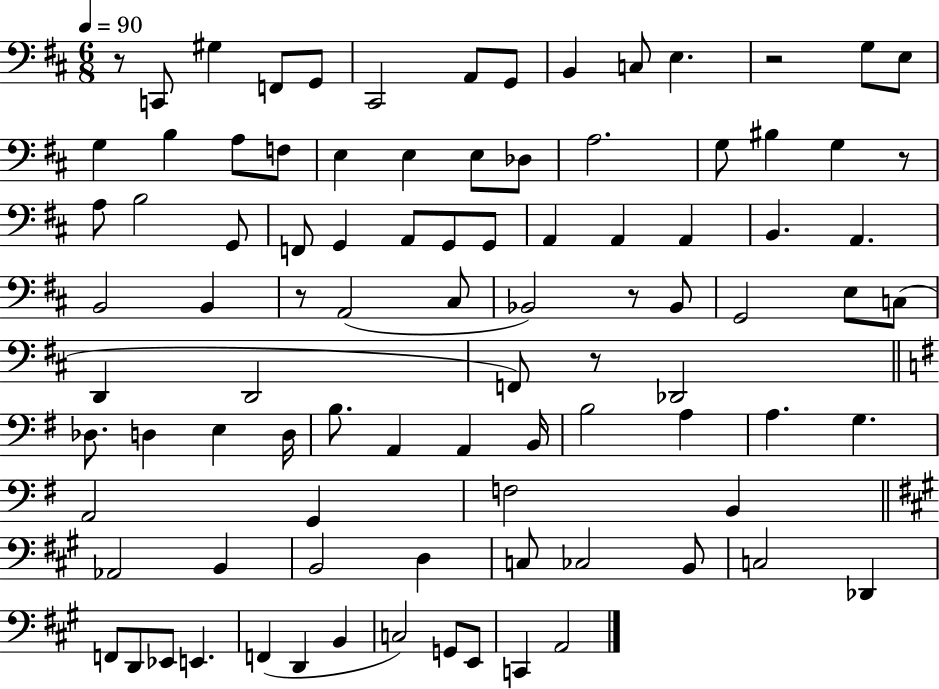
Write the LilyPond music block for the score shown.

{
  \clef bass
  \numericTimeSignature
  \time 6/8
  \key d \major
  \tempo 4 = 90
  r8 c,8 gis4 f,8 g,8 | cis,2 a,8 g,8 | b,4 c8 e4. | r2 g8 e8 | \break g4 b4 a8 f8 | e4 e4 e8 des8 | a2. | g8 bis4 g4 r8 | \break a8 b2 g,8 | f,8 g,4 a,8 g,8 g,8 | a,4 a,4 a,4 | b,4. a,4. | \break b,2 b,4 | r8 a,2( cis8 | bes,2) r8 bes,8 | g,2 e8 c8( | \break d,4 d,2 | f,8) r8 des,2 | \bar "||" \break \key e \minor des8. d4 e4 d16 | b8. a,4 a,4 b,16 | b2 a4 | a4. g4. | \break a,2 g,4 | f2 b,4 | \bar "||" \break \key a \major aes,2 b,4 | b,2 d4 | c8 ces2 b,8 | c2 des,4 | \break f,8 d,8 ees,8 e,4. | f,4( d,4 b,4 | c2) g,8 e,8 | c,4 a,2 | \break \bar "|."
}